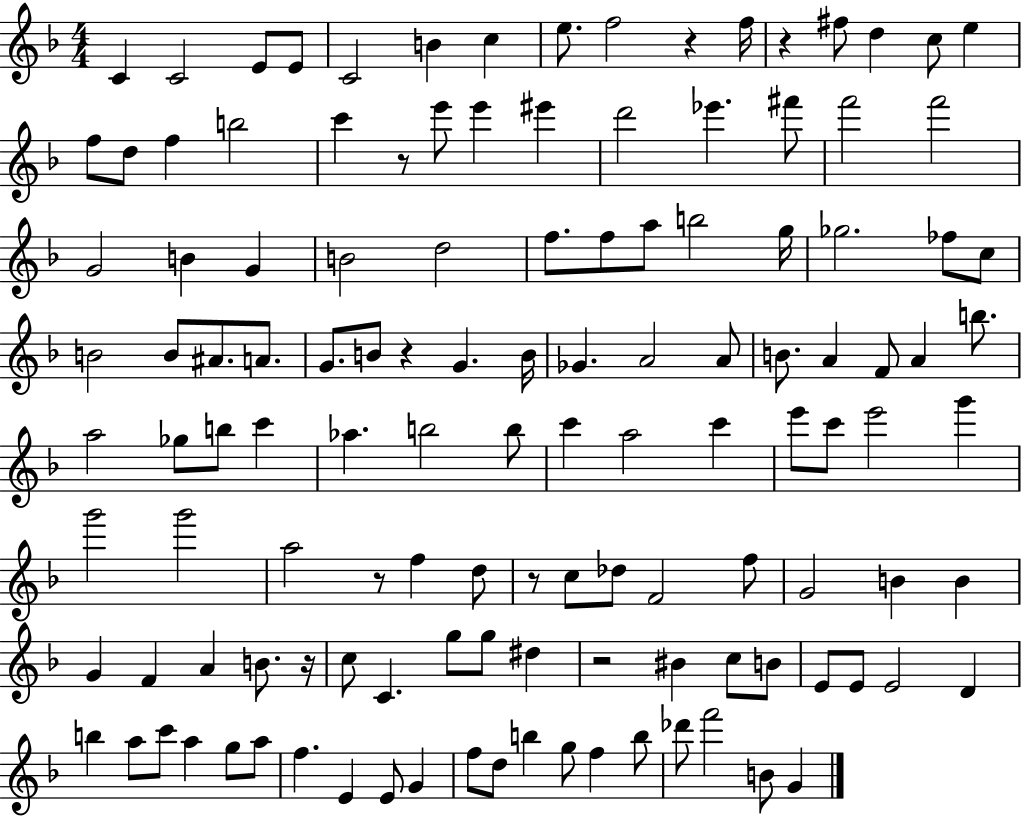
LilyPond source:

{
  \clef treble
  \numericTimeSignature
  \time 4/4
  \key f \major
  c'4 c'2 e'8 e'8 | c'2 b'4 c''4 | e''8. f''2 r4 f''16 | r4 fis''8 d''4 c''8 e''4 | \break f''8 d''8 f''4 b''2 | c'''4 r8 e'''8 e'''4 eis'''4 | d'''2 ees'''4. fis'''8 | f'''2 f'''2 | \break g'2 b'4 g'4 | b'2 d''2 | f''8. f''8 a''8 b''2 g''16 | ges''2. fes''8 c''8 | \break b'2 b'8 ais'8. a'8. | g'8. b'8 r4 g'4. b'16 | ges'4. a'2 a'8 | b'8. a'4 f'8 a'4 b''8. | \break a''2 ges''8 b''8 c'''4 | aes''4. b''2 b''8 | c'''4 a''2 c'''4 | e'''8 c'''8 e'''2 g'''4 | \break g'''2 g'''2 | a''2 r8 f''4 d''8 | r8 c''8 des''8 f'2 f''8 | g'2 b'4 b'4 | \break g'4 f'4 a'4 b'8. r16 | c''8 c'4. g''8 g''8 dis''4 | r2 bis'4 c''8 b'8 | e'8 e'8 e'2 d'4 | \break b''4 a''8 c'''8 a''4 g''8 a''8 | f''4. e'4 e'8 g'4 | f''8 d''8 b''4 g''8 f''4 b''8 | des'''8 f'''2 b'8 g'4 | \break \bar "|."
}